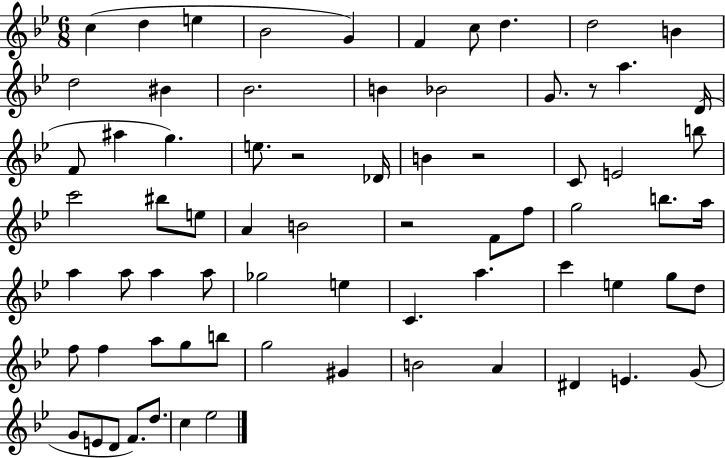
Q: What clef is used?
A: treble